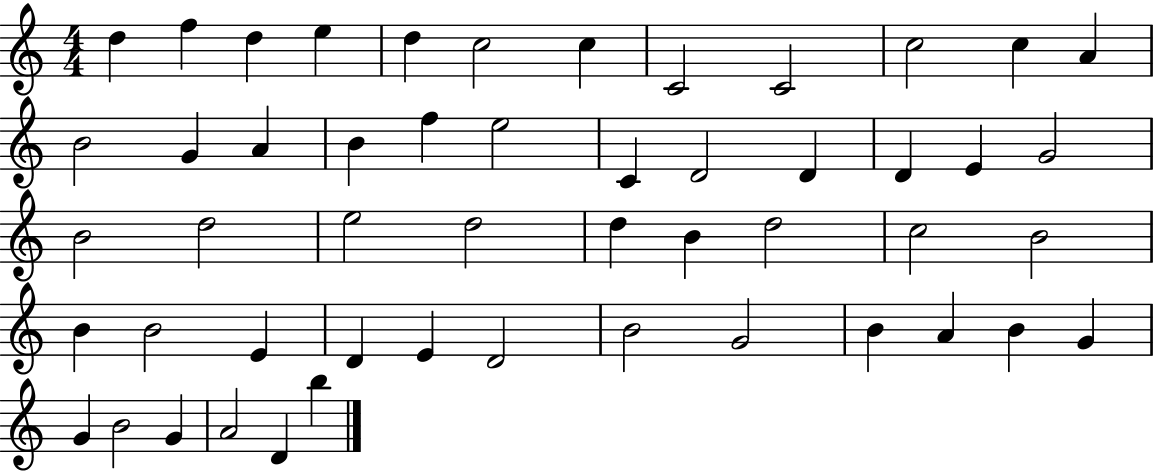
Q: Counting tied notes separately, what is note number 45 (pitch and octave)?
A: G4